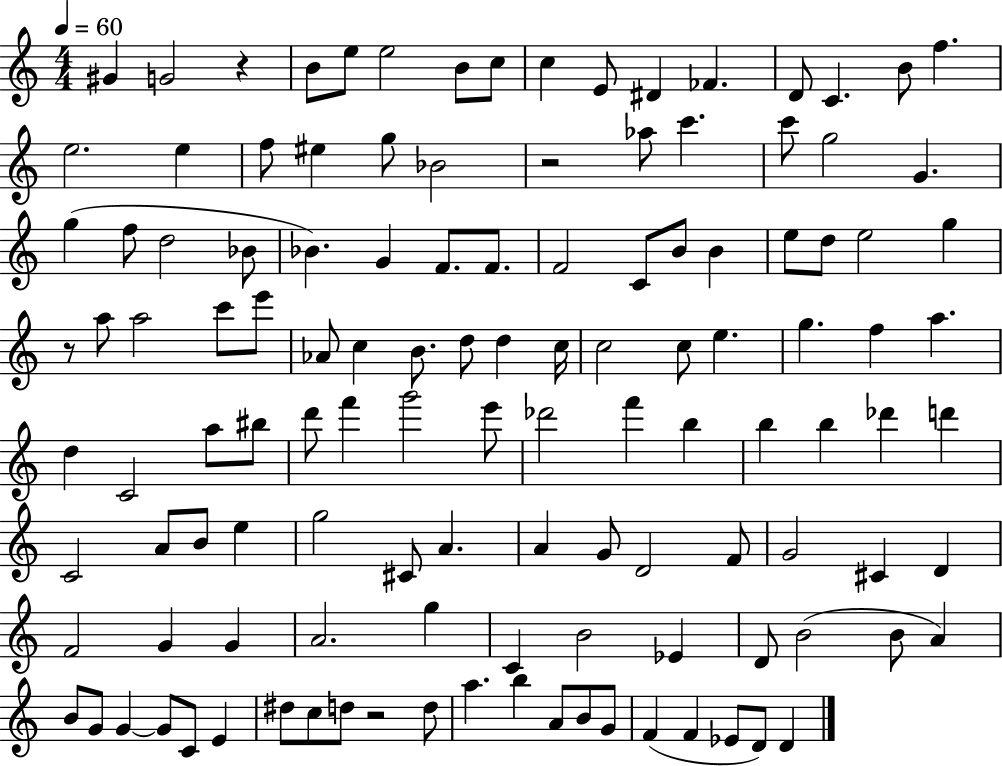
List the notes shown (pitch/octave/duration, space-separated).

G#4/q G4/h R/q B4/e E5/e E5/h B4/e C5/e C5/q E4/e D#4/q Fb4/q. D4/e C4/q. B4/e F5/q. E5/h. E5/q F5/e E#5/q G5/e Bb4/h R/h Ab5/e C6/q. C6/e G5/h G4/q. G5/q F5/e D5/h Bb4/e Bb4/q. G4/q F4/e. F4/e. F4/h C4/e B4/e B4/q E5/e D5/e E5/h G5/q R/e A5/e A5/h C6/e E6/e Ab4/e C5/q B4/e. D5/e D5/q C5/s C5/h C5/e E5/q. G5/q. F5/q A5/q. D5/q C4/h A5/e B#5/e D6/e F6/q G6/h E6/e Db6/h F6/q B5/q B5/q B5/q Db6/q D6/q C4/h A4/e B4/e E5/q G5/h C#4/e A4/q. A4/q G4/e D4/h F4/e G4/h C#4/q D4/q F4/h G4/q G4/q A4/h. G5/q C4/q B4/h Eb4/q D4/e B4/h B4/e A4/q B4/e G4/e G4/q G4/e C4/e E4/q D#5/e C5/e D5/e R/h D5/e A5/q. B5/q A4/e B4/e G4/e F4/q F4/q Eb4/e D4/e D4/q